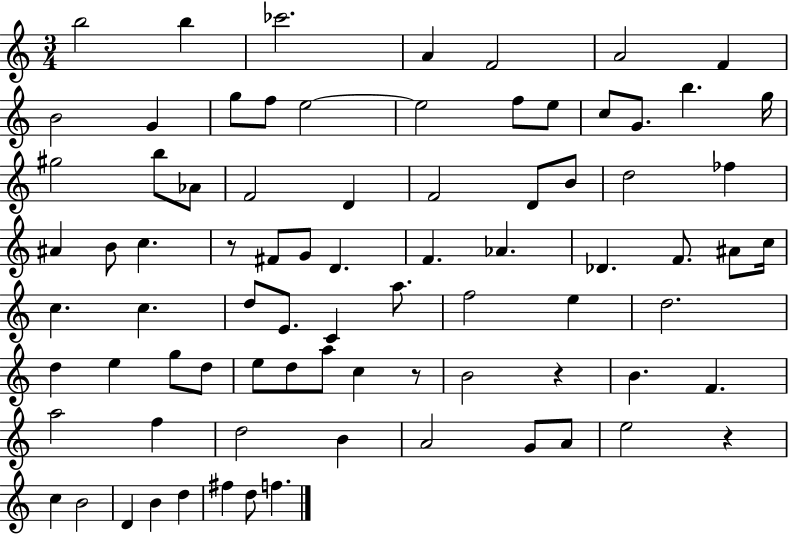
{
  \clef treble
  \numericTimeSignature
  \time 3/4
  \key c \major
  b''2 b''4 | ces'''2. | a'4 f'2 | a'2 f'4 | \break b'2 g'4 | g''8 f''8 e''2~ | e''2 f''8 e''8 | c''8 g'8. b''4. g''16 | \break gis''2 b''8 aes'8 | f'2 d'4 | f'2 d'8 b'8 | d''2 fes''4 | \break ais'4 b'8 c''4. | r8 fis'8 g'8 d'4. | f'4. aes'4. | des'4. f'8. ais'8 c''16 | \break c''4. c''4. | d''8 e'8. c'4 a''8. | f''2 e''4 | d''2. | \break d''4 e''4 g''8 d''8 | e''8 d''8 a''8 c''4 r8 | b'2 r4 | b'4. f'4. | \break a''2 f''4 | d''2 b'4 | a'2 g'8 a'8 | e''2 r4 | \break c''4 b'2 | d'4 b'4 d''4 | fis''4 d''8 f''4. | \bar "|."
}